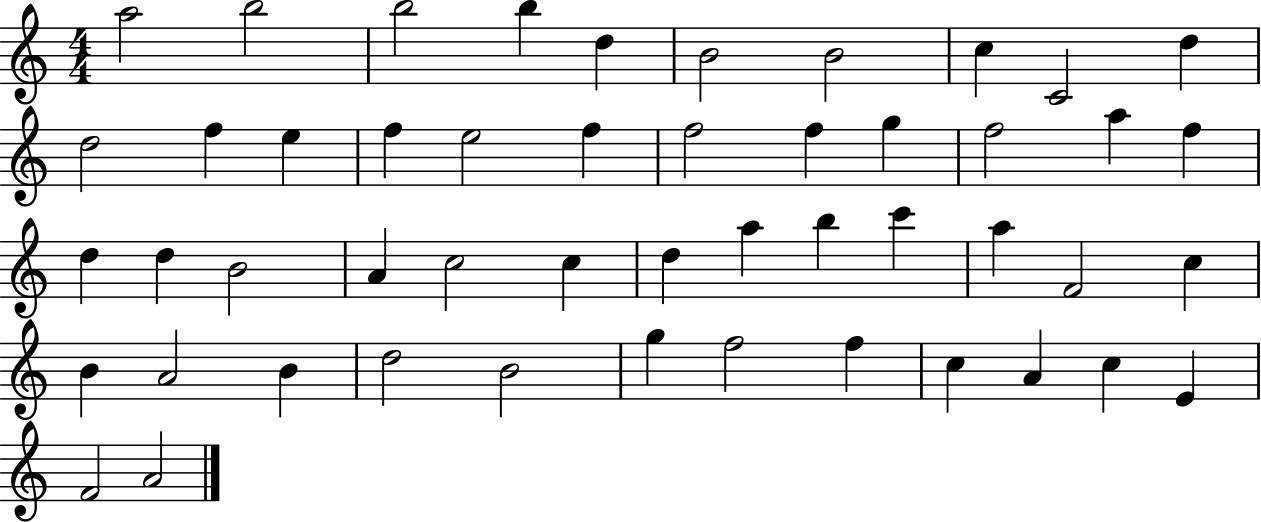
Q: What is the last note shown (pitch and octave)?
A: A4